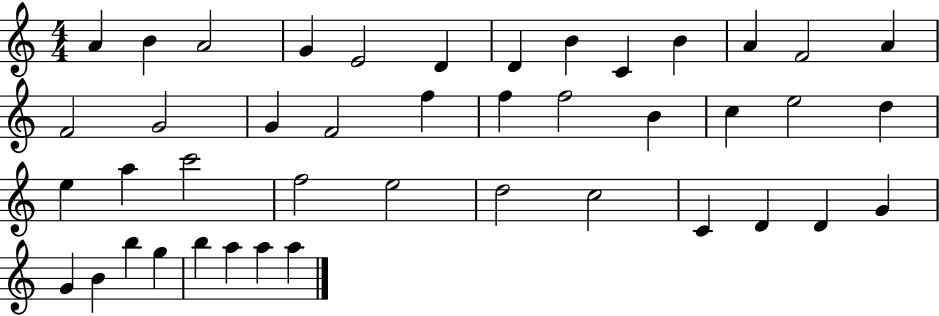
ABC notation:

X:1
T:
M:4/4
L:1/8
K:C
A2 B2 A4 | G2 E4 D2 | D2 B2 C2 B2 | A2 F4 A2 |
F4 G4 | G2 F4 f2 | f2 f4 B2 | c2 e4 d2 |
e2 a2 c'4 | f4 e4 | d4 c4 | C2 D2 D2 G2 |
G2 B2 b2 g2 | b2 a2 a2 a2 |]